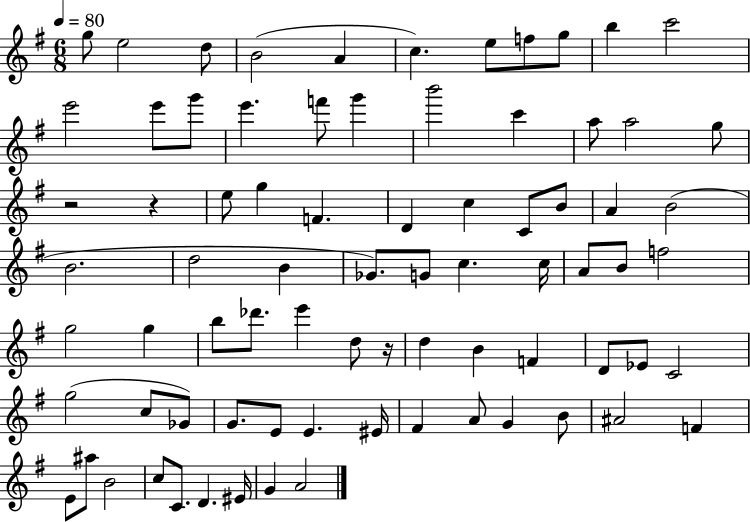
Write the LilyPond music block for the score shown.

{
  \clef treble
  \numericTimeSignature
  \time 6/8
  \key g \major
  \tempo 4 = 80
  g''8 e''2 d''8 | b'2( a'4 | c''4.) e''8 f''8 g''8 | b''4 c'''2 | \break e'''2 e'''8 g'''8 | e'''4. f'''8 g'''4 | b'''2 c'''4 | a''8 a''2 g''8 | \break r2 r4 | e''8 g''4 f'4. | d'4 c''4 c'8 b'8 | a'4 b'2( | \break b'2. | d''2 b'4 | ges'8.) g'8 c''4. c''16 | a'8 b'8 f''2 | \break g''2 g''4 | b''8 des'''8. e'''4 d''8 r16 | d''4 b'4 f'4 | d'8 ees'8 c'2 | \break g''2( c''8 ges'8) | g'8. e'8 e'4. eis'16 | fis'4 a'8 g'4 b'8 | ais'2 f'4 | \break e'8 ais''8 b'2 | c''8 c'8. d'4. eis'16 | g'4 a'2 | \bar "|."
}